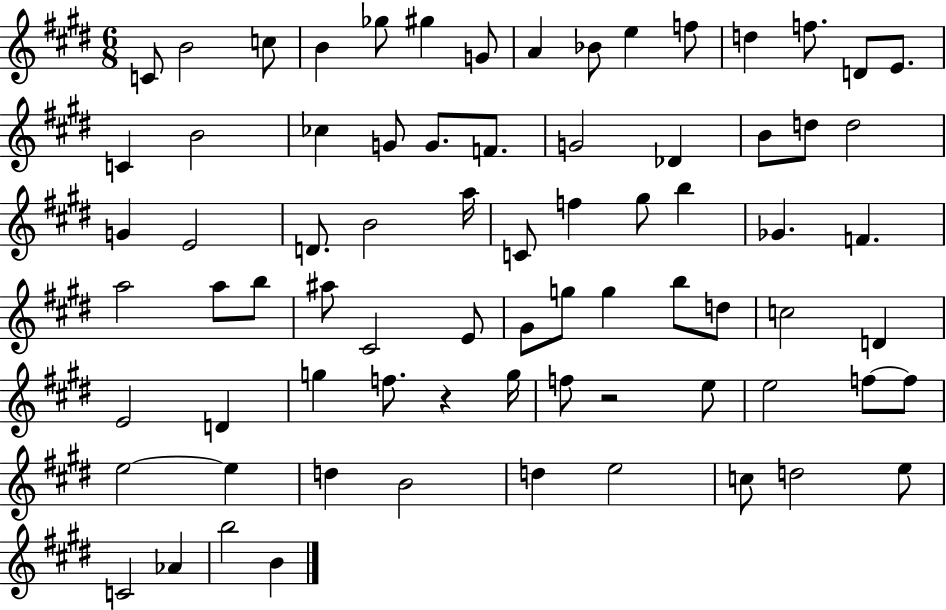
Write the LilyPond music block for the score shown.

{
  \clef treble
  \numericTimeSignature
  \time 6/8
  \key e \major
  c'8 b'2 c''8 | b'4 ges''8 gis''4 g'8 | a'4 bes'8 e''4 f''8 | d''4 f''8. d'8 e'8. | \break c'4 b'2 | ces''4 g'8 g'8. f'8. | g'2 des'4 | b'8 d''8 d''2 | \break g'4 e'2 | d'8. b'2 a''16 | c'8 f''4 gis''8 b''4 | ges'4. f'4. | \break a''2 a''8 b''8 | ais''8 cis'2 e'8 | gis'8 g''8 g''4 b''8 d''8 | c''2 d'4 | \break e'2 d'4 | g''4 f''8. r4 g''16 | f''8 r2 e''8 | e''2 f''8~ f''8 | \break e''2~ e''4 | d''4 b'2 | d''4 e''2 | c''8 d''2 e''8 | \break c'2 aes'4 | b''2 b'4 | \bar "|."
}